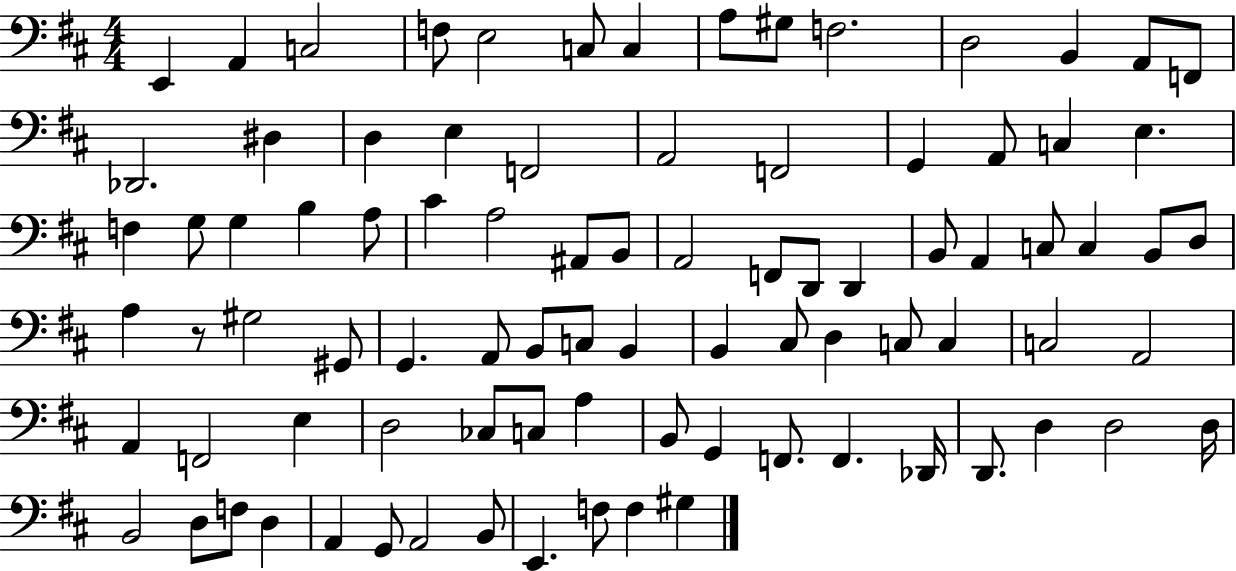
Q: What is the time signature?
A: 4/4